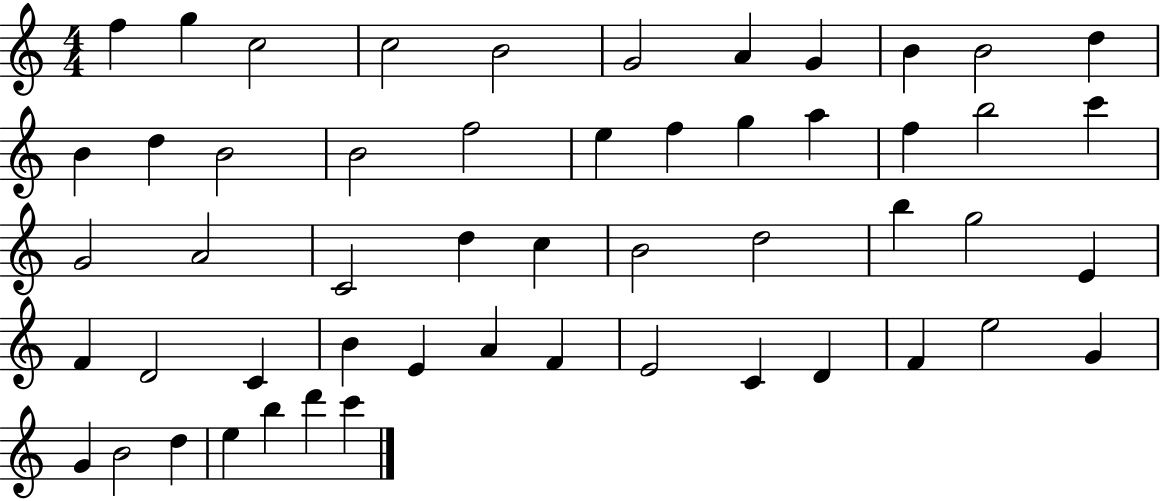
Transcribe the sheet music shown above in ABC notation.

X:1
T:
M:4/4
L:1/8
K:C
f2 g2 c4 | c4 B4 | G4 A2 G2 | B2 B4 d2 |
B2 d2 B4 | B4 f4 | e2 f2 g2 a2 | f2 b4 c'2 |
G4 A4 | C4 d2 c2 | B4 d4 | b2 g4 E2 |
F2 D4 C2 | B2 E2 A2 F2 | E4 C2 D2 | F2 e4 G2 |
G2 B4 d2 | e2 b2 d'2 c'2 |]